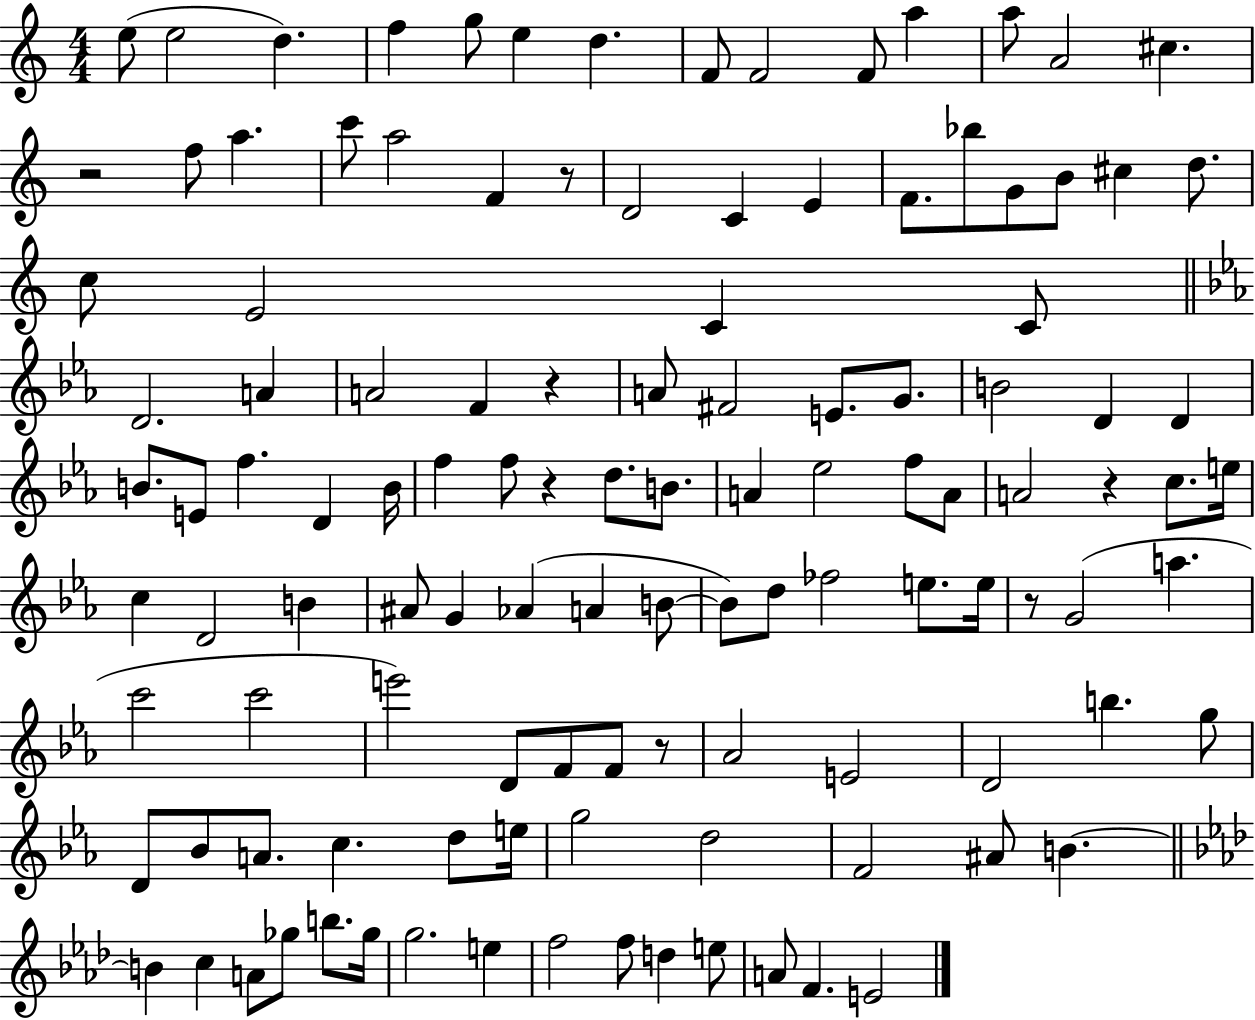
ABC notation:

X:1
T:
M:4/4
L:1/8
K:C
(e e4 d3) | f2 g e2 d3 | F F4 F a2 | a A4 ^c3 |
z4 f a3 | c' a4 F2 z | D4 C2 E2 | F3/2 _b G =B ^c2 d3/2 |
c E4 C2 C ||
K:Eb
D6 =A2 | =A4 F2 z2 | =A ^F4 =E3/2 G3/2 | =B4 D2 D2 |
=B3/2 =E f3 D2 =B/2 | f2 f z2 d3/2 =B3/2 | =A2 e4 f =A | =A4 z2 c3/2 =e/2 |
c2 D4 =B2 | ^A G2 (_A2 =A2 =B- | =B) d _f4 =e3/2 =e/2 | z (G4 =a3 |
c'4 c'4 | =e'4) D F F z | A4 =E4 | D4 =b3 g |
D B =A3/2 c3 d =e/2 | g4 d4 | F4 ^A =B3- ||
K:Fm
=B2 c2 =A _g =b3/2 _g/2 | g6 =e2 | f4 f =d2 =e | =A F3 =E4 |]